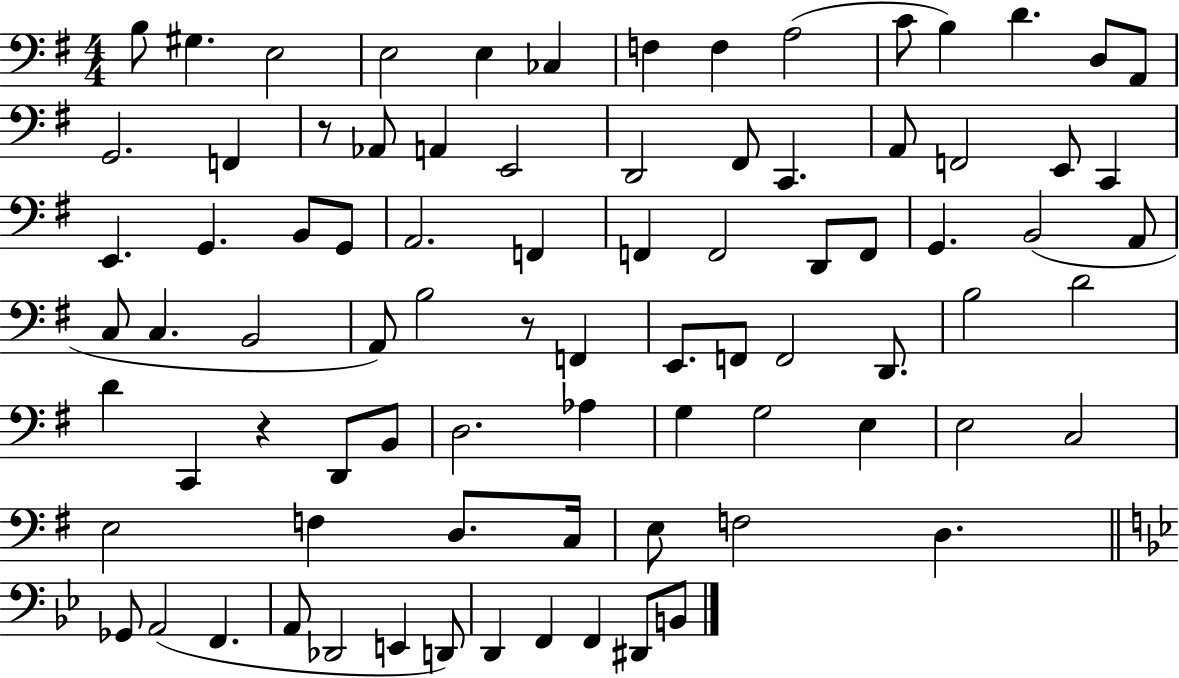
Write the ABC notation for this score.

X:1
T:
M:4/4
L:1/8
K:G clef=bass
B, ^G,3 E,4 | E,4 E,2 _C,2 | =F,2 =F,2 (A,4 | C B,2) D3 D, A,, |
G,,6 =F,,2 | z _A,, =A,,2 E,,4 | D,,4 F,, C,,3 | A,, =F,,4 E,, C,,2 |
E,,3 G,,3 B,, G,, | A,,6 =F,,2 | =F,,2 =F,,4 D,, =F,, | G,,3 (B,,4 A,, |
C, C,3 B,,4 | A,,) B,4 z =F,,2 | E,,3/2 =F,, =F,,4 D,,3/2 | B,4 D4 |
D2 C,,2 z2 D,, B,, | D,6 _A,2 | G,2 G,4 E,2 | E,4 C,4 |
E,4 =F,2 D,3/2 C,/2 | E, =F,4 D,3 ||
K:Gm clef=bass
_G,, (A,,4 F,,3 | A,, _D,,4 =E,,2 =D,,) | D,,2 F,,2 F,,2 ^D,, =B,, |]